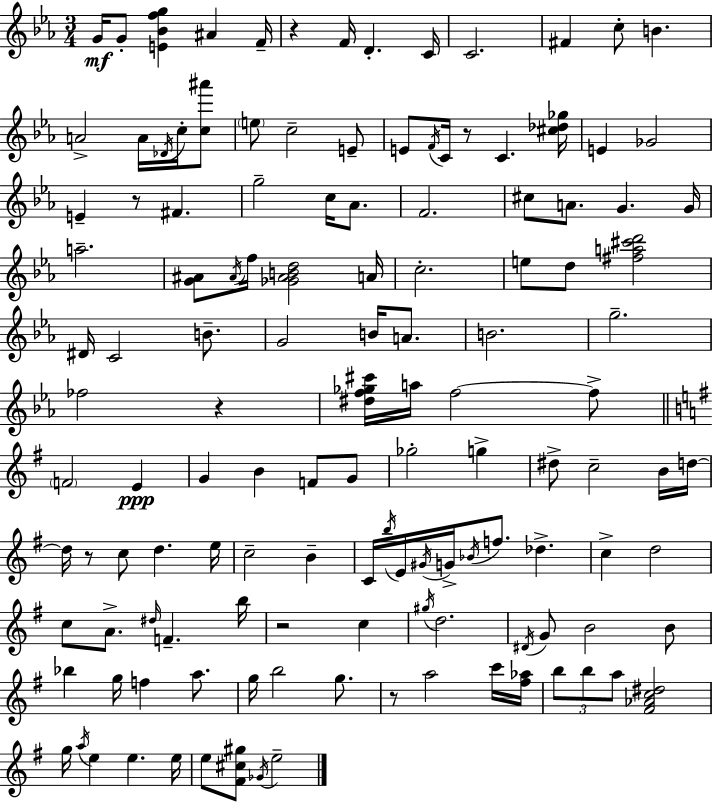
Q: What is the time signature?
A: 3/4